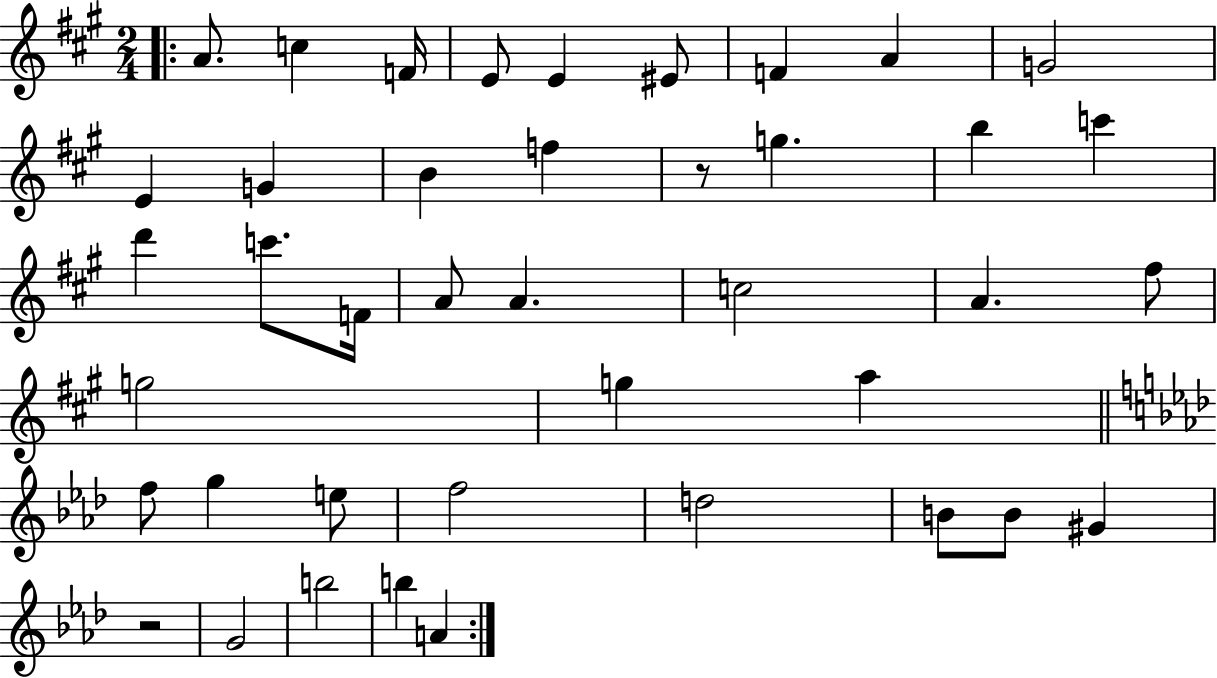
{
  \clef treble
  \numericTimeSignature
  \time 2/4
  \key a \major
  \repeat volta 2 { \bar ".|:" a'8. c''4 f'16 | e'8 e'4 eis'8 | f'4 a'4 | g'2 | \break e'4 g'4 | b'4 f''4 | r8 g''4. | b''4 c'''4 | \break d'''4 c'''8. f'16 | a'8 a'4. | c''2 | a'4. fis''8 | \break g''2 | g''4 a''4 | \bar "||" \break \key aes \major f''8 g''4 e''8 | f''2 | d''2 | b'8 b'8 gis'4 | \break r2 | g'2 | b''2 | b''4 a'4 | \break }
}